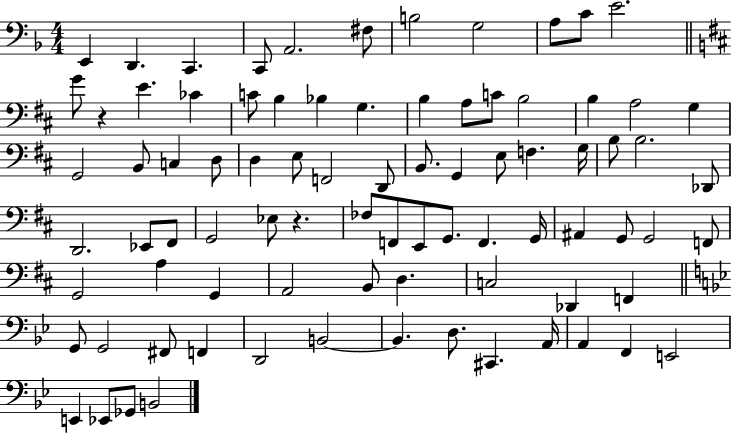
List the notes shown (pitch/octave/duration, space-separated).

E2/q D2/q. C2/q. C2/e A2/h. F#3/e B3/h G3/h A3/e C4/e E4/h. G4/e R/q E4/q. Cb4/q C4/e B3/q Bb3/q G3/q. B3/q A3/e C4/e B3/h B3/q A3/h G3/q G2/h B2/e C3/q D3/e D3/q E3/e F2/h D2/e B2/e. G2/q E3/e F3/q. G3/s B3/e B3/h. Db2/e D2/h. Eb2/e F#2/e G2/h Eb3/e R/q. Fb3/e F2/e E2/e G2/e. F2/q. G2/s A#2/q G2/e G2/h F2/e G2/h A3/q G2/q A2/h B2/e D3/q. C3/h Db2/q F2/q G2/e G2/h F#2/e F2/q D2/h B2/h B2/q. D3/e. C#2/q. A2/s A2/q F2/q E2/h E2/q Eb2/e Gb2/e B2/h